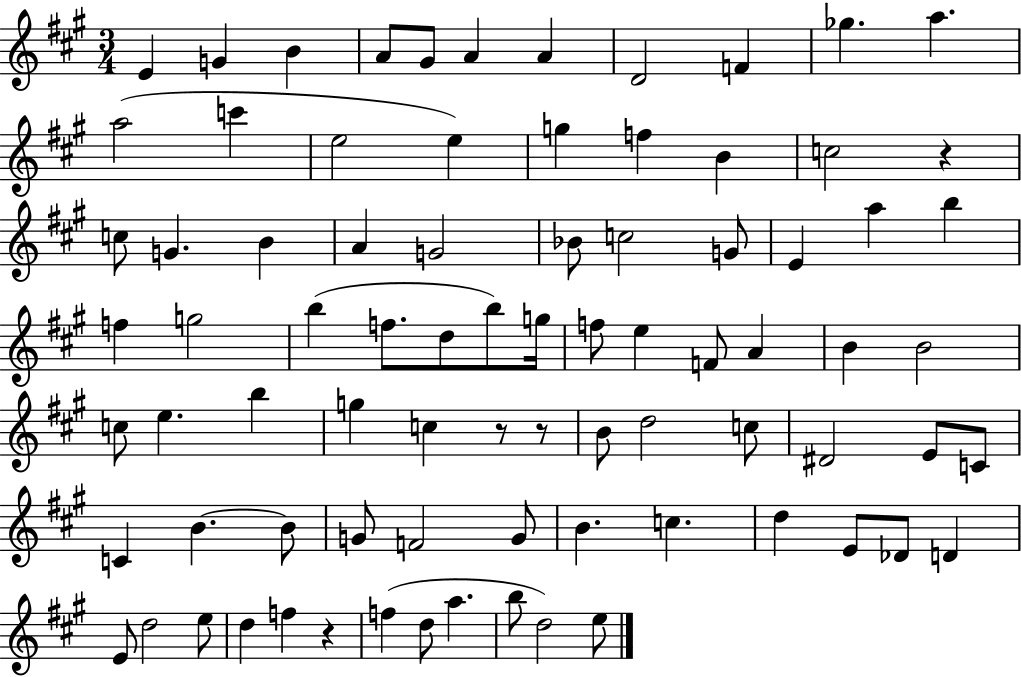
{
  \clef treble
  \numericTimeSignature
  \time 3/4
  \key a \major
  e'4 g'4 b'4 | a'8 gis'8 a'4 a'4 | d'2 f'4 | ges''4. a''4. | \break a''2( c'''4 | e''2 e''4) | g''4 f''4 b'4 | c''2 r4 | \break c''8 g'4. b'4 | a'4 g'2 | bes'8 c''2 g'8 | e'4 a''4 b''4 | \break f''4 g''2 | b''4( f''8. d''8 b''8) g''16 | f''8 e''4 f'8 a'4 | b'4 b'2 | \break c''8 e''4. b''4 | g''4 c''4 r8 r8 | b'8 d''2 c''8 | dis'2 e'8 c'8 | \break c'4 b'4.~ b'8 | g'8 f'2 g'8 | b'4. c''4. | d''4 e'8 des'8 d'4 | \break e'8 d''2 e''8 | d''4 f''4 r4 | f''4( d''8 a''4. | b''8 d''2) e''8 | \break \bar "|."
}